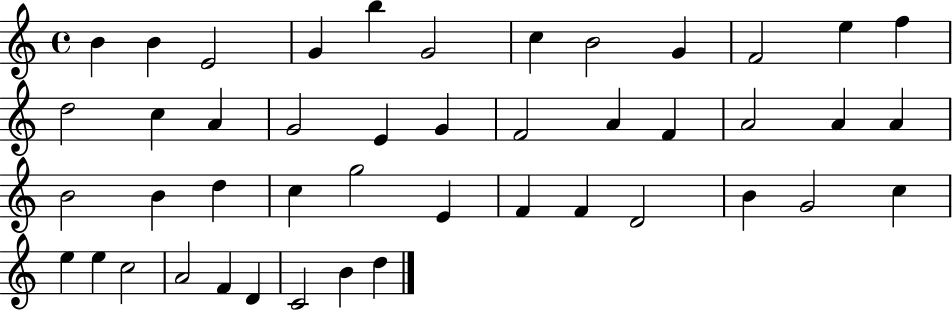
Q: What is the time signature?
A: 4/4